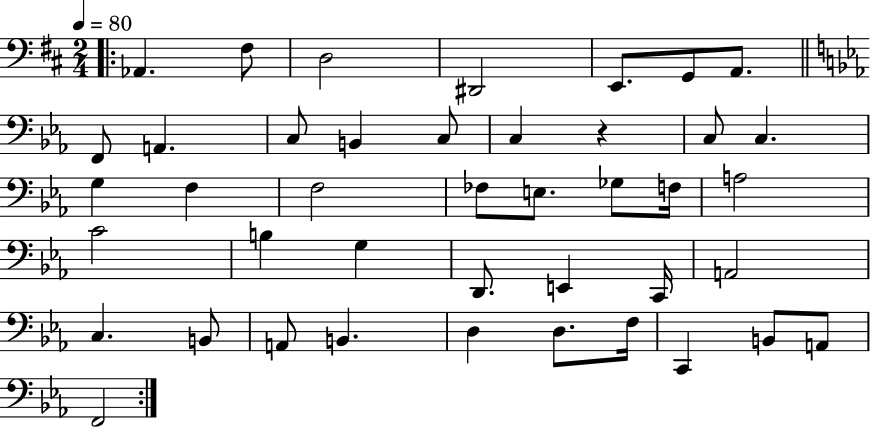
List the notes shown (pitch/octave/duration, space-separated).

Ab2/q. F#3/e D3/h D#2/h E2/e. G2/e A2/e. F2/e A2/q. C3/e B2/q C3/e C3/q R/q C3/e C3/q. G3/q F3/q F3/h Fb3/e E3/e. Gb3/e F3/s A3/h C4/h B3/q G3/q D2/e. E2/q C2/s A2/h C3/q. B2/e A2/e B2/q. D3/q D3/e. F3/s C2/q B2/e A2/e F2/h